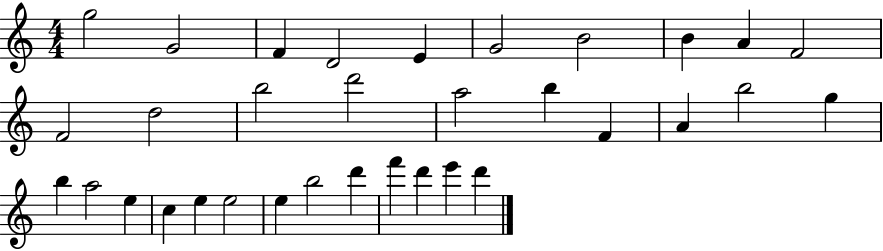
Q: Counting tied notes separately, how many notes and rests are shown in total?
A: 33